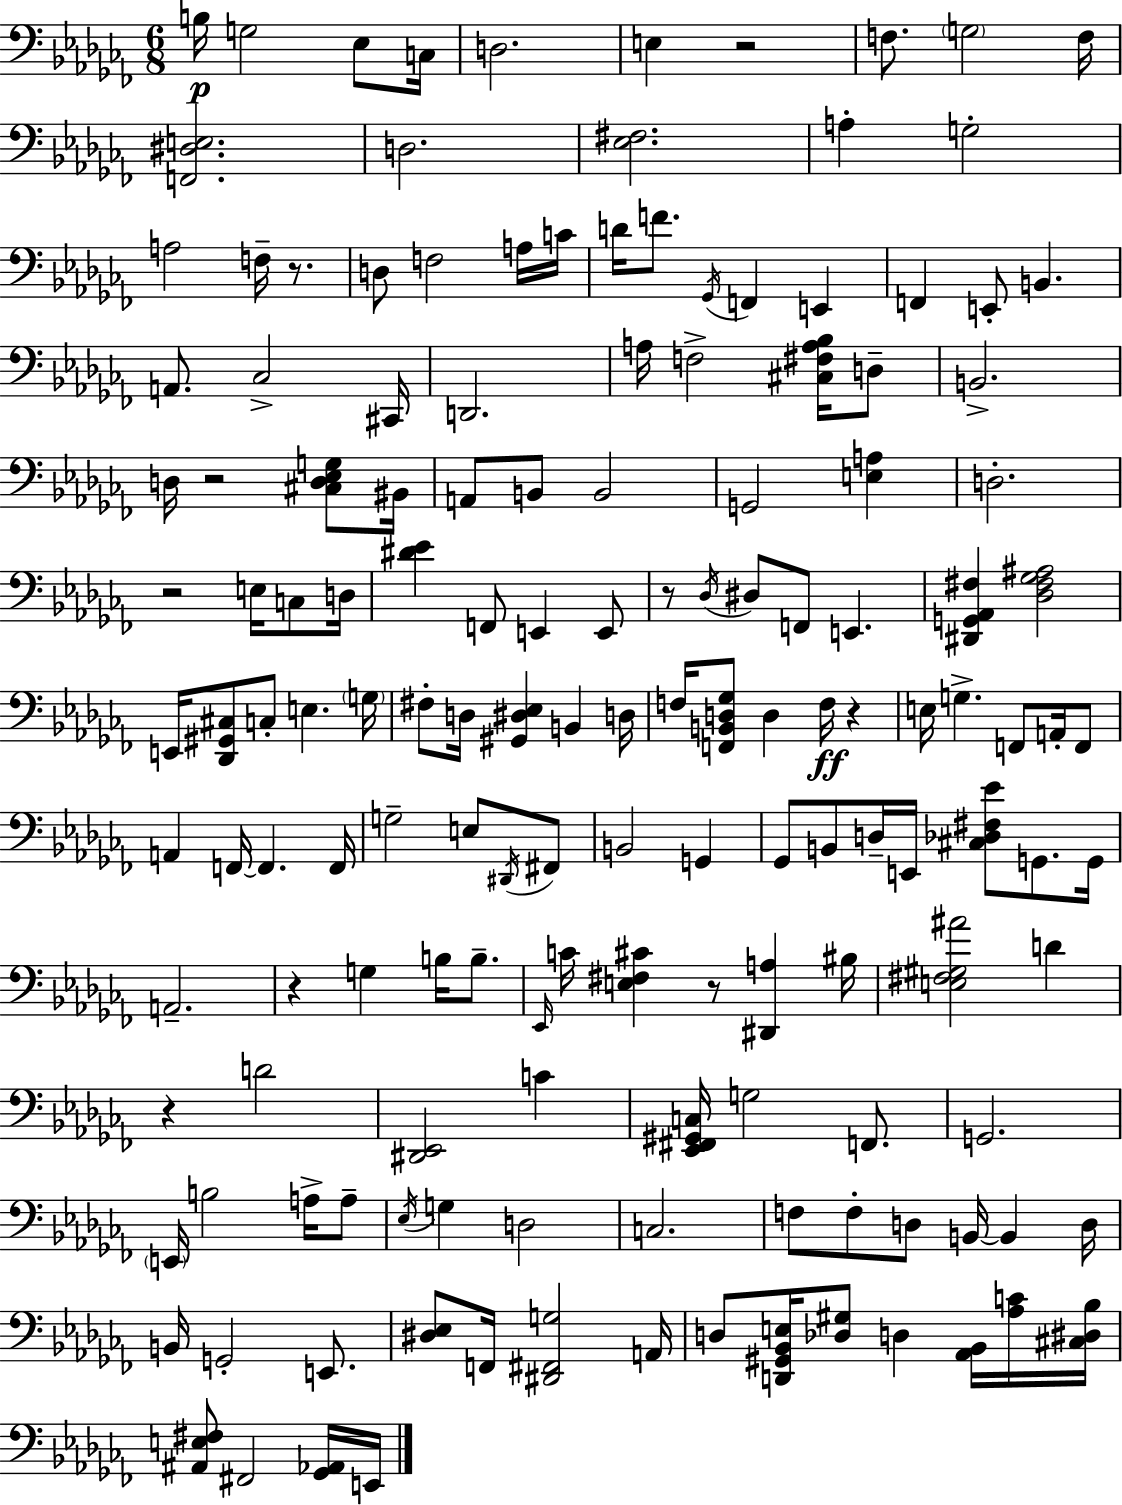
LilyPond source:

{
  \clef bass
  \numericTimeSignature
  \time 6/8
  \key aes \minor
  b16\p g2 ees8 c16 | d2. | e4 r2 | f8. \parenthesize g2 f16 | \break <f, dis e>2. | d2. | <ees fis>2. | a4-. g2-. | \break a2 f16-- r8. | d8 f2 a16 c'16 | d'16 f'8. \acciaccatura { ges,16 } f,4 e,4 | f,4 e,8-. b,4. | \break a,8. ces2-> cis,16 | d,2. | a16 f2-> <cis fis a bes>16 d8-- | b,2.-> | \break d16 r2 <cis d ees g>8 bis,16 | a,8 b,8 b,2 | g,2 <e a>4 | d2.-. | \break r2 e16 c8 d16 | <dis' ees'>4 f,8 e,4 e,8 | r8 \acciaccatura { des16 } dis8 f,8 e,4. | <dis, g, aes, fis>4 <des fis ges ais>2 | \break e,16 <des, gis, cis>8 c8-. e4. \parenthesize g16 | fis8-. d16 <gis, dis ees>4 b,4 d16 | f16 <f, b, d ges>8 d4 f16\ff r4 | e16 g4.-> f,8 a,16-. f,8 | \break a,4 f,16~ f,4. f,16 | g2-- e8 \acciaccatura { dis,16 } fis,8 | b,2 g,4 | ges,8 b,8 d16-- e,16 <cis des fis ees'>8 g,8. g,16 | \break a,2.-- | r4 g4 b16 b8.-- | \grace { ees,16 } c'16 <e fis cis'>4 r8 <dis, a>4 bis16 | <e fis gis ais'>2 d'4 | \break r4 d'2 | <dis, ees,>2 c'4 | <ees, fis, gis, c>16 g2 f,8. | g,2. | \break \parenthesize e,16 b2 a16-> a8-- | \acciaccatura { ees16 } g4 d2 | c2. | f8 f8-. d8 b,16~ b,4 d16 | \break b,16 g,2-. e,8. | <dis ees>8 f,16 <dis, fis, g>2 a,16 | d8 <d, gis, bes, e>16 <des gis>8 d4 <aes, bes,>16 <aes c'>16 <cis dis bes>16 | <ais, e fis>8 fis,2 <ges, aes,>16 e,16 | \break \bar "|."
}